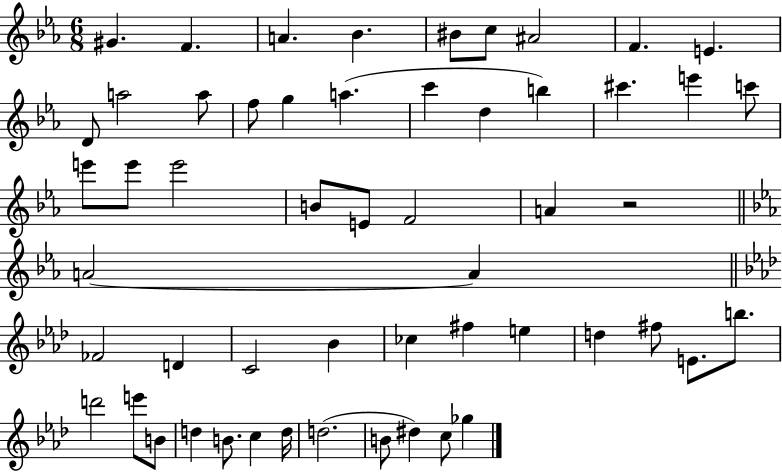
G#4/q. F4/q. A4/q. Bb4/q. B#4/e C5/e A#4/h F4/q. E4/q. D4/e A5/h A5/e F5/e G5/q A5/q. C6/q D5/q B5/q C#6/q. E6/q C6/e E6/e E6/e E6/h B4/e E4/e F4/h A4/q R/h A4/h A4/q Fb4/h D4/q C4/h Bb4/q Cb5/q F#5/q E5/q D5/q F#5/e E4/e. B5/e. D6/h E6/e B4/e D5/q B4/e. C5/q D5/s D5/h. B4/e D#5/q C5/e Gb5/q